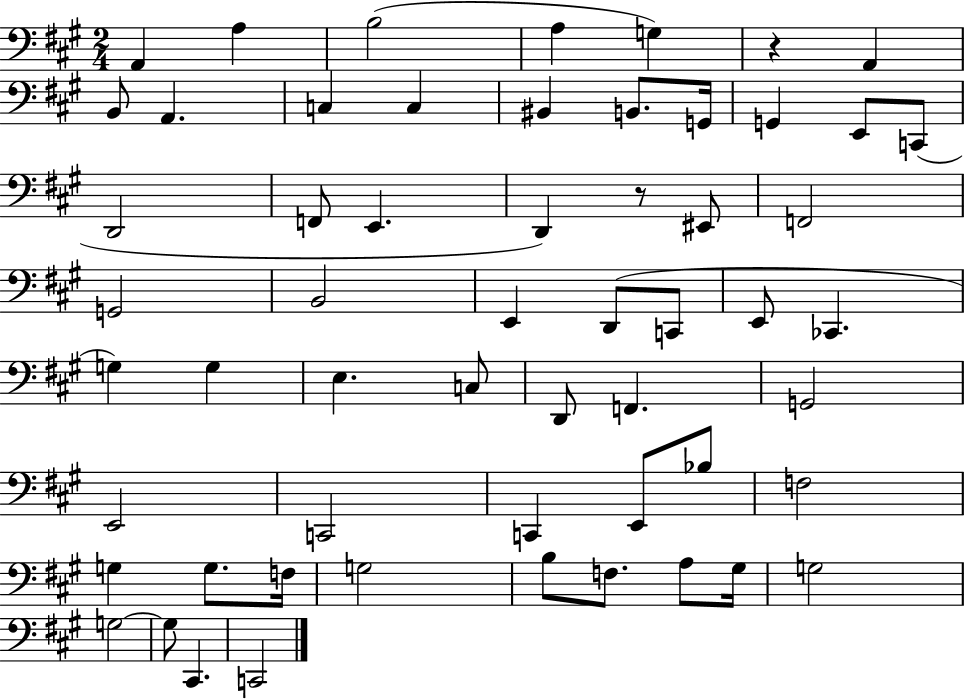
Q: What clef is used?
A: bass